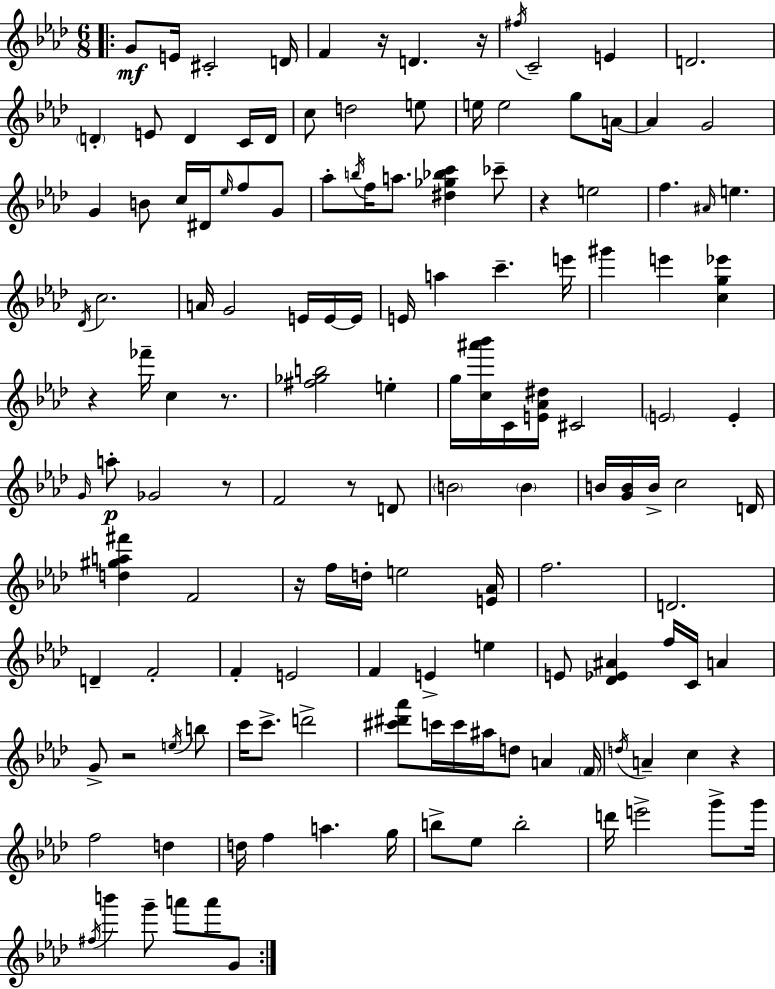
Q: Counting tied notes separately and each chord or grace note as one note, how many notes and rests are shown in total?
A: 143